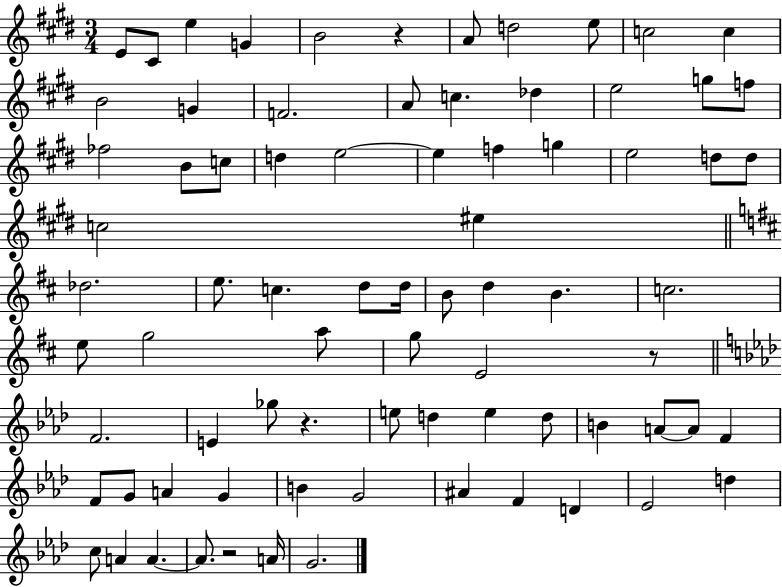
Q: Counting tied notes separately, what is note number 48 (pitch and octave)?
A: E4